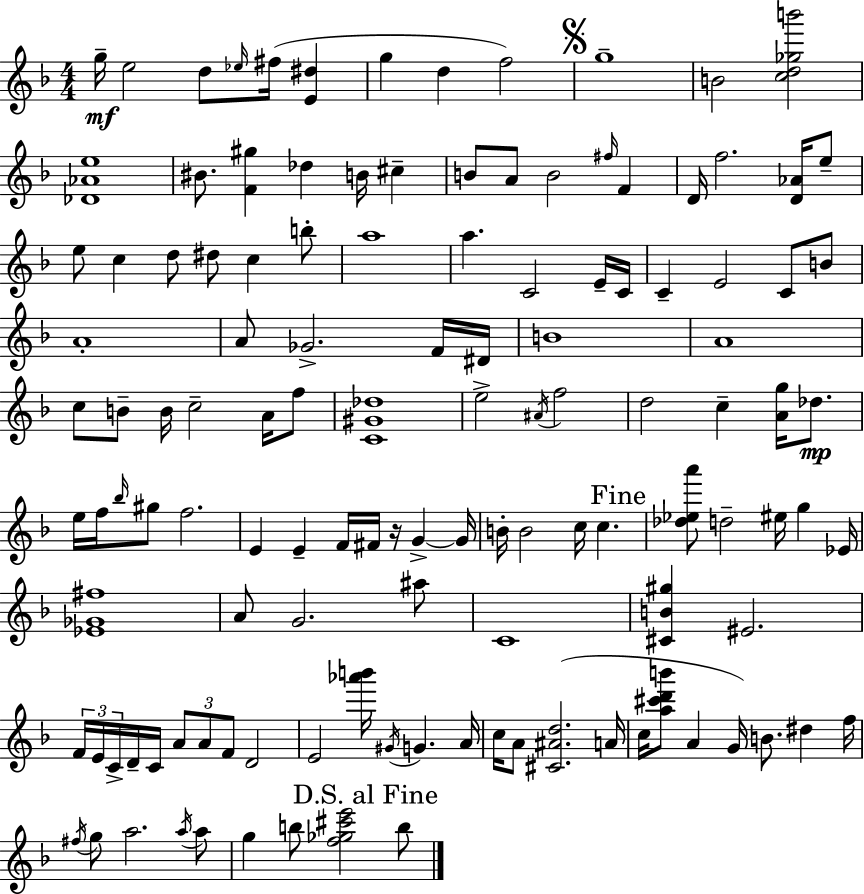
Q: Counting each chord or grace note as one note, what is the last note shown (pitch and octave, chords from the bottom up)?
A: B5